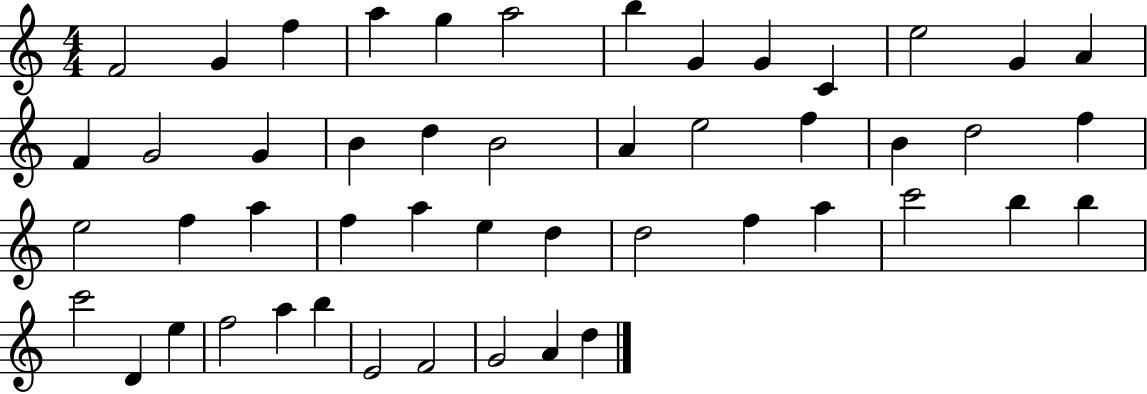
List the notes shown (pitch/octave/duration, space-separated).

F4/h G4/q F5/q A5/q G5/q A5/h B5/q G4/q G4/q C4/q E5/h G4/q A4/q F4/q G4/h G4/q B4/q D5/q B4/h A4/q E5/h F5/q B4/q D5/h F5/q E5/h F5/q A5/q F5/q A5/q E5/q D5/q D5/h F5/q A5/q C6/h B5/q B5/q C6/h D4/q E5/q F5/h A5/q B5/q E4/h F4/h G4/h A4/q D5/q